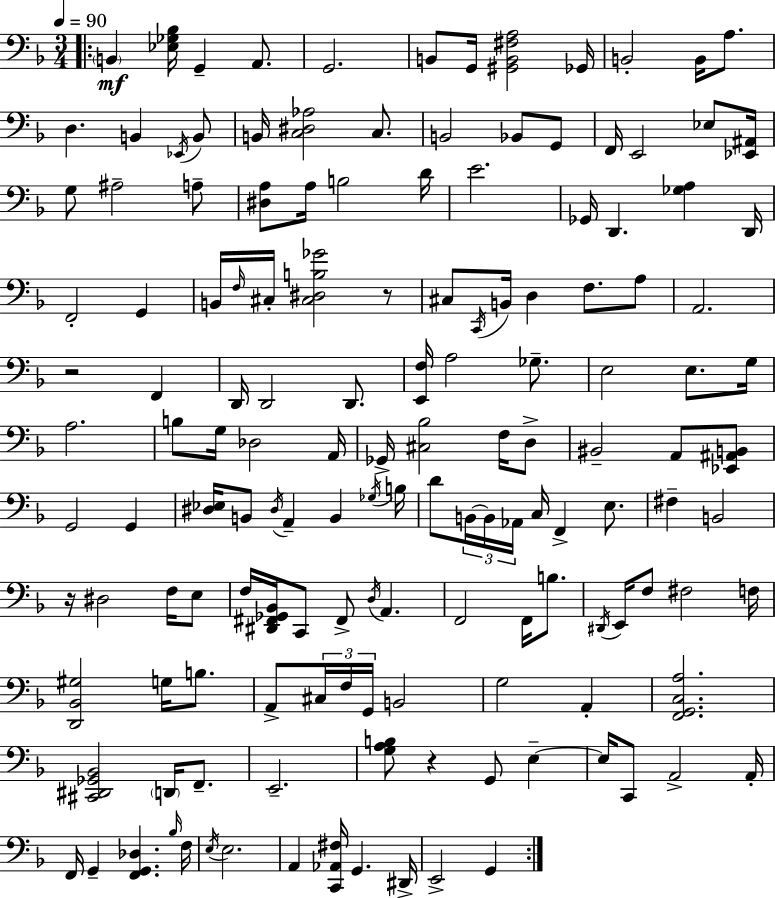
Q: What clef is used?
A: bass